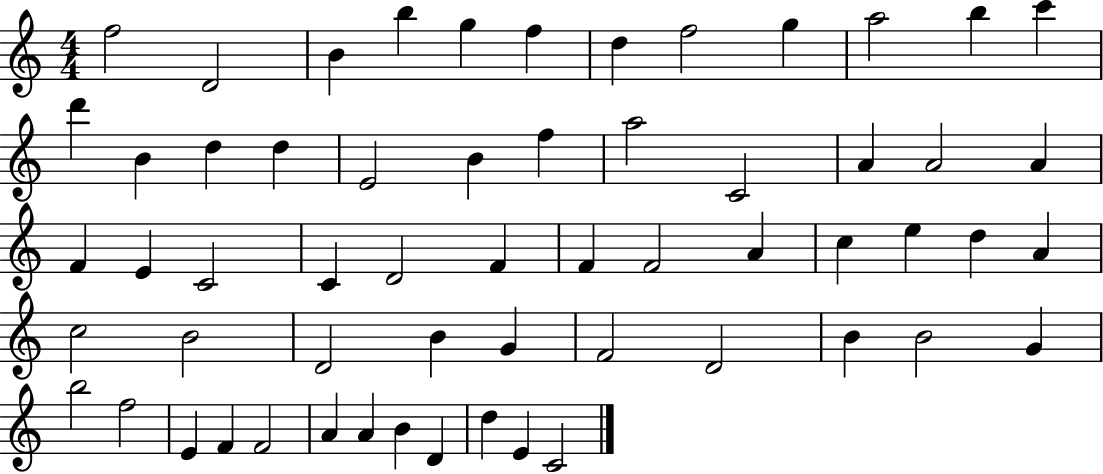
F5/h D4/h B4/q B5/q G5/q F5/q D5/q F5/h G5/q A5/h B5/q C6/q D6/q B4/q D5/q D5/q E4/h B4/q F5/q A5/h C4/h A4/q A4/h A4/q F4/q E4/q C4/h C4/q D4/h F4/q F4/q F4/h A4/q C5/q E5/q D5/q A4/q C5/h B4/h D4/h B4/q G4/q F4/h D4/h B4/q B4/h G4/q B5/h F5/h E4/q F4/q F4/h A4/q A4/q B4/q D4/q D5/q E4/q C4/h